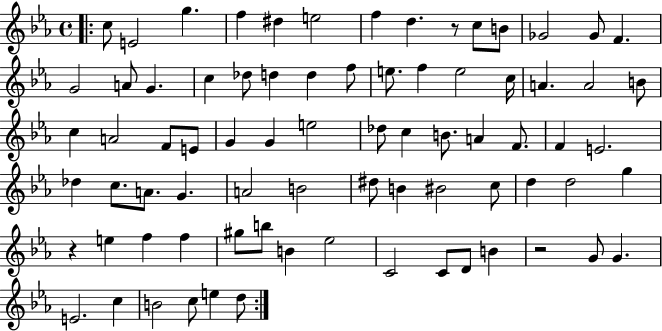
C5/e E4/h G5/q. F5/q D#5/q E5/h F5/q D5/q. R/e C5/e B4/e Gb4/h Gb4/e F4/q. G4/h A4/e G4/q. C5/q Db5/e D5/q D5/q F5/e E5/e. F5/q E5/h C5/s A4/q. A4/h B4/e C5/q A4/h F4/e E4/e G4/q G4/q E5/h Db5/e C5/q B4/e. A4/q F4/e. F4/q E4/h. Db5/q C5/e. A4/e. G4/q. A4/h B4/h D#5/e B4/q B#4/h C5/e D5/q D5/h G5/q R/q E5/q F5/q F5/q G#5/e B5/e B4/q Eb5/h C4/h C4/e D4/e B4/q R/h G4/e G4/q. E4/h. C5/q B4/h C5/e E5/q D5/e